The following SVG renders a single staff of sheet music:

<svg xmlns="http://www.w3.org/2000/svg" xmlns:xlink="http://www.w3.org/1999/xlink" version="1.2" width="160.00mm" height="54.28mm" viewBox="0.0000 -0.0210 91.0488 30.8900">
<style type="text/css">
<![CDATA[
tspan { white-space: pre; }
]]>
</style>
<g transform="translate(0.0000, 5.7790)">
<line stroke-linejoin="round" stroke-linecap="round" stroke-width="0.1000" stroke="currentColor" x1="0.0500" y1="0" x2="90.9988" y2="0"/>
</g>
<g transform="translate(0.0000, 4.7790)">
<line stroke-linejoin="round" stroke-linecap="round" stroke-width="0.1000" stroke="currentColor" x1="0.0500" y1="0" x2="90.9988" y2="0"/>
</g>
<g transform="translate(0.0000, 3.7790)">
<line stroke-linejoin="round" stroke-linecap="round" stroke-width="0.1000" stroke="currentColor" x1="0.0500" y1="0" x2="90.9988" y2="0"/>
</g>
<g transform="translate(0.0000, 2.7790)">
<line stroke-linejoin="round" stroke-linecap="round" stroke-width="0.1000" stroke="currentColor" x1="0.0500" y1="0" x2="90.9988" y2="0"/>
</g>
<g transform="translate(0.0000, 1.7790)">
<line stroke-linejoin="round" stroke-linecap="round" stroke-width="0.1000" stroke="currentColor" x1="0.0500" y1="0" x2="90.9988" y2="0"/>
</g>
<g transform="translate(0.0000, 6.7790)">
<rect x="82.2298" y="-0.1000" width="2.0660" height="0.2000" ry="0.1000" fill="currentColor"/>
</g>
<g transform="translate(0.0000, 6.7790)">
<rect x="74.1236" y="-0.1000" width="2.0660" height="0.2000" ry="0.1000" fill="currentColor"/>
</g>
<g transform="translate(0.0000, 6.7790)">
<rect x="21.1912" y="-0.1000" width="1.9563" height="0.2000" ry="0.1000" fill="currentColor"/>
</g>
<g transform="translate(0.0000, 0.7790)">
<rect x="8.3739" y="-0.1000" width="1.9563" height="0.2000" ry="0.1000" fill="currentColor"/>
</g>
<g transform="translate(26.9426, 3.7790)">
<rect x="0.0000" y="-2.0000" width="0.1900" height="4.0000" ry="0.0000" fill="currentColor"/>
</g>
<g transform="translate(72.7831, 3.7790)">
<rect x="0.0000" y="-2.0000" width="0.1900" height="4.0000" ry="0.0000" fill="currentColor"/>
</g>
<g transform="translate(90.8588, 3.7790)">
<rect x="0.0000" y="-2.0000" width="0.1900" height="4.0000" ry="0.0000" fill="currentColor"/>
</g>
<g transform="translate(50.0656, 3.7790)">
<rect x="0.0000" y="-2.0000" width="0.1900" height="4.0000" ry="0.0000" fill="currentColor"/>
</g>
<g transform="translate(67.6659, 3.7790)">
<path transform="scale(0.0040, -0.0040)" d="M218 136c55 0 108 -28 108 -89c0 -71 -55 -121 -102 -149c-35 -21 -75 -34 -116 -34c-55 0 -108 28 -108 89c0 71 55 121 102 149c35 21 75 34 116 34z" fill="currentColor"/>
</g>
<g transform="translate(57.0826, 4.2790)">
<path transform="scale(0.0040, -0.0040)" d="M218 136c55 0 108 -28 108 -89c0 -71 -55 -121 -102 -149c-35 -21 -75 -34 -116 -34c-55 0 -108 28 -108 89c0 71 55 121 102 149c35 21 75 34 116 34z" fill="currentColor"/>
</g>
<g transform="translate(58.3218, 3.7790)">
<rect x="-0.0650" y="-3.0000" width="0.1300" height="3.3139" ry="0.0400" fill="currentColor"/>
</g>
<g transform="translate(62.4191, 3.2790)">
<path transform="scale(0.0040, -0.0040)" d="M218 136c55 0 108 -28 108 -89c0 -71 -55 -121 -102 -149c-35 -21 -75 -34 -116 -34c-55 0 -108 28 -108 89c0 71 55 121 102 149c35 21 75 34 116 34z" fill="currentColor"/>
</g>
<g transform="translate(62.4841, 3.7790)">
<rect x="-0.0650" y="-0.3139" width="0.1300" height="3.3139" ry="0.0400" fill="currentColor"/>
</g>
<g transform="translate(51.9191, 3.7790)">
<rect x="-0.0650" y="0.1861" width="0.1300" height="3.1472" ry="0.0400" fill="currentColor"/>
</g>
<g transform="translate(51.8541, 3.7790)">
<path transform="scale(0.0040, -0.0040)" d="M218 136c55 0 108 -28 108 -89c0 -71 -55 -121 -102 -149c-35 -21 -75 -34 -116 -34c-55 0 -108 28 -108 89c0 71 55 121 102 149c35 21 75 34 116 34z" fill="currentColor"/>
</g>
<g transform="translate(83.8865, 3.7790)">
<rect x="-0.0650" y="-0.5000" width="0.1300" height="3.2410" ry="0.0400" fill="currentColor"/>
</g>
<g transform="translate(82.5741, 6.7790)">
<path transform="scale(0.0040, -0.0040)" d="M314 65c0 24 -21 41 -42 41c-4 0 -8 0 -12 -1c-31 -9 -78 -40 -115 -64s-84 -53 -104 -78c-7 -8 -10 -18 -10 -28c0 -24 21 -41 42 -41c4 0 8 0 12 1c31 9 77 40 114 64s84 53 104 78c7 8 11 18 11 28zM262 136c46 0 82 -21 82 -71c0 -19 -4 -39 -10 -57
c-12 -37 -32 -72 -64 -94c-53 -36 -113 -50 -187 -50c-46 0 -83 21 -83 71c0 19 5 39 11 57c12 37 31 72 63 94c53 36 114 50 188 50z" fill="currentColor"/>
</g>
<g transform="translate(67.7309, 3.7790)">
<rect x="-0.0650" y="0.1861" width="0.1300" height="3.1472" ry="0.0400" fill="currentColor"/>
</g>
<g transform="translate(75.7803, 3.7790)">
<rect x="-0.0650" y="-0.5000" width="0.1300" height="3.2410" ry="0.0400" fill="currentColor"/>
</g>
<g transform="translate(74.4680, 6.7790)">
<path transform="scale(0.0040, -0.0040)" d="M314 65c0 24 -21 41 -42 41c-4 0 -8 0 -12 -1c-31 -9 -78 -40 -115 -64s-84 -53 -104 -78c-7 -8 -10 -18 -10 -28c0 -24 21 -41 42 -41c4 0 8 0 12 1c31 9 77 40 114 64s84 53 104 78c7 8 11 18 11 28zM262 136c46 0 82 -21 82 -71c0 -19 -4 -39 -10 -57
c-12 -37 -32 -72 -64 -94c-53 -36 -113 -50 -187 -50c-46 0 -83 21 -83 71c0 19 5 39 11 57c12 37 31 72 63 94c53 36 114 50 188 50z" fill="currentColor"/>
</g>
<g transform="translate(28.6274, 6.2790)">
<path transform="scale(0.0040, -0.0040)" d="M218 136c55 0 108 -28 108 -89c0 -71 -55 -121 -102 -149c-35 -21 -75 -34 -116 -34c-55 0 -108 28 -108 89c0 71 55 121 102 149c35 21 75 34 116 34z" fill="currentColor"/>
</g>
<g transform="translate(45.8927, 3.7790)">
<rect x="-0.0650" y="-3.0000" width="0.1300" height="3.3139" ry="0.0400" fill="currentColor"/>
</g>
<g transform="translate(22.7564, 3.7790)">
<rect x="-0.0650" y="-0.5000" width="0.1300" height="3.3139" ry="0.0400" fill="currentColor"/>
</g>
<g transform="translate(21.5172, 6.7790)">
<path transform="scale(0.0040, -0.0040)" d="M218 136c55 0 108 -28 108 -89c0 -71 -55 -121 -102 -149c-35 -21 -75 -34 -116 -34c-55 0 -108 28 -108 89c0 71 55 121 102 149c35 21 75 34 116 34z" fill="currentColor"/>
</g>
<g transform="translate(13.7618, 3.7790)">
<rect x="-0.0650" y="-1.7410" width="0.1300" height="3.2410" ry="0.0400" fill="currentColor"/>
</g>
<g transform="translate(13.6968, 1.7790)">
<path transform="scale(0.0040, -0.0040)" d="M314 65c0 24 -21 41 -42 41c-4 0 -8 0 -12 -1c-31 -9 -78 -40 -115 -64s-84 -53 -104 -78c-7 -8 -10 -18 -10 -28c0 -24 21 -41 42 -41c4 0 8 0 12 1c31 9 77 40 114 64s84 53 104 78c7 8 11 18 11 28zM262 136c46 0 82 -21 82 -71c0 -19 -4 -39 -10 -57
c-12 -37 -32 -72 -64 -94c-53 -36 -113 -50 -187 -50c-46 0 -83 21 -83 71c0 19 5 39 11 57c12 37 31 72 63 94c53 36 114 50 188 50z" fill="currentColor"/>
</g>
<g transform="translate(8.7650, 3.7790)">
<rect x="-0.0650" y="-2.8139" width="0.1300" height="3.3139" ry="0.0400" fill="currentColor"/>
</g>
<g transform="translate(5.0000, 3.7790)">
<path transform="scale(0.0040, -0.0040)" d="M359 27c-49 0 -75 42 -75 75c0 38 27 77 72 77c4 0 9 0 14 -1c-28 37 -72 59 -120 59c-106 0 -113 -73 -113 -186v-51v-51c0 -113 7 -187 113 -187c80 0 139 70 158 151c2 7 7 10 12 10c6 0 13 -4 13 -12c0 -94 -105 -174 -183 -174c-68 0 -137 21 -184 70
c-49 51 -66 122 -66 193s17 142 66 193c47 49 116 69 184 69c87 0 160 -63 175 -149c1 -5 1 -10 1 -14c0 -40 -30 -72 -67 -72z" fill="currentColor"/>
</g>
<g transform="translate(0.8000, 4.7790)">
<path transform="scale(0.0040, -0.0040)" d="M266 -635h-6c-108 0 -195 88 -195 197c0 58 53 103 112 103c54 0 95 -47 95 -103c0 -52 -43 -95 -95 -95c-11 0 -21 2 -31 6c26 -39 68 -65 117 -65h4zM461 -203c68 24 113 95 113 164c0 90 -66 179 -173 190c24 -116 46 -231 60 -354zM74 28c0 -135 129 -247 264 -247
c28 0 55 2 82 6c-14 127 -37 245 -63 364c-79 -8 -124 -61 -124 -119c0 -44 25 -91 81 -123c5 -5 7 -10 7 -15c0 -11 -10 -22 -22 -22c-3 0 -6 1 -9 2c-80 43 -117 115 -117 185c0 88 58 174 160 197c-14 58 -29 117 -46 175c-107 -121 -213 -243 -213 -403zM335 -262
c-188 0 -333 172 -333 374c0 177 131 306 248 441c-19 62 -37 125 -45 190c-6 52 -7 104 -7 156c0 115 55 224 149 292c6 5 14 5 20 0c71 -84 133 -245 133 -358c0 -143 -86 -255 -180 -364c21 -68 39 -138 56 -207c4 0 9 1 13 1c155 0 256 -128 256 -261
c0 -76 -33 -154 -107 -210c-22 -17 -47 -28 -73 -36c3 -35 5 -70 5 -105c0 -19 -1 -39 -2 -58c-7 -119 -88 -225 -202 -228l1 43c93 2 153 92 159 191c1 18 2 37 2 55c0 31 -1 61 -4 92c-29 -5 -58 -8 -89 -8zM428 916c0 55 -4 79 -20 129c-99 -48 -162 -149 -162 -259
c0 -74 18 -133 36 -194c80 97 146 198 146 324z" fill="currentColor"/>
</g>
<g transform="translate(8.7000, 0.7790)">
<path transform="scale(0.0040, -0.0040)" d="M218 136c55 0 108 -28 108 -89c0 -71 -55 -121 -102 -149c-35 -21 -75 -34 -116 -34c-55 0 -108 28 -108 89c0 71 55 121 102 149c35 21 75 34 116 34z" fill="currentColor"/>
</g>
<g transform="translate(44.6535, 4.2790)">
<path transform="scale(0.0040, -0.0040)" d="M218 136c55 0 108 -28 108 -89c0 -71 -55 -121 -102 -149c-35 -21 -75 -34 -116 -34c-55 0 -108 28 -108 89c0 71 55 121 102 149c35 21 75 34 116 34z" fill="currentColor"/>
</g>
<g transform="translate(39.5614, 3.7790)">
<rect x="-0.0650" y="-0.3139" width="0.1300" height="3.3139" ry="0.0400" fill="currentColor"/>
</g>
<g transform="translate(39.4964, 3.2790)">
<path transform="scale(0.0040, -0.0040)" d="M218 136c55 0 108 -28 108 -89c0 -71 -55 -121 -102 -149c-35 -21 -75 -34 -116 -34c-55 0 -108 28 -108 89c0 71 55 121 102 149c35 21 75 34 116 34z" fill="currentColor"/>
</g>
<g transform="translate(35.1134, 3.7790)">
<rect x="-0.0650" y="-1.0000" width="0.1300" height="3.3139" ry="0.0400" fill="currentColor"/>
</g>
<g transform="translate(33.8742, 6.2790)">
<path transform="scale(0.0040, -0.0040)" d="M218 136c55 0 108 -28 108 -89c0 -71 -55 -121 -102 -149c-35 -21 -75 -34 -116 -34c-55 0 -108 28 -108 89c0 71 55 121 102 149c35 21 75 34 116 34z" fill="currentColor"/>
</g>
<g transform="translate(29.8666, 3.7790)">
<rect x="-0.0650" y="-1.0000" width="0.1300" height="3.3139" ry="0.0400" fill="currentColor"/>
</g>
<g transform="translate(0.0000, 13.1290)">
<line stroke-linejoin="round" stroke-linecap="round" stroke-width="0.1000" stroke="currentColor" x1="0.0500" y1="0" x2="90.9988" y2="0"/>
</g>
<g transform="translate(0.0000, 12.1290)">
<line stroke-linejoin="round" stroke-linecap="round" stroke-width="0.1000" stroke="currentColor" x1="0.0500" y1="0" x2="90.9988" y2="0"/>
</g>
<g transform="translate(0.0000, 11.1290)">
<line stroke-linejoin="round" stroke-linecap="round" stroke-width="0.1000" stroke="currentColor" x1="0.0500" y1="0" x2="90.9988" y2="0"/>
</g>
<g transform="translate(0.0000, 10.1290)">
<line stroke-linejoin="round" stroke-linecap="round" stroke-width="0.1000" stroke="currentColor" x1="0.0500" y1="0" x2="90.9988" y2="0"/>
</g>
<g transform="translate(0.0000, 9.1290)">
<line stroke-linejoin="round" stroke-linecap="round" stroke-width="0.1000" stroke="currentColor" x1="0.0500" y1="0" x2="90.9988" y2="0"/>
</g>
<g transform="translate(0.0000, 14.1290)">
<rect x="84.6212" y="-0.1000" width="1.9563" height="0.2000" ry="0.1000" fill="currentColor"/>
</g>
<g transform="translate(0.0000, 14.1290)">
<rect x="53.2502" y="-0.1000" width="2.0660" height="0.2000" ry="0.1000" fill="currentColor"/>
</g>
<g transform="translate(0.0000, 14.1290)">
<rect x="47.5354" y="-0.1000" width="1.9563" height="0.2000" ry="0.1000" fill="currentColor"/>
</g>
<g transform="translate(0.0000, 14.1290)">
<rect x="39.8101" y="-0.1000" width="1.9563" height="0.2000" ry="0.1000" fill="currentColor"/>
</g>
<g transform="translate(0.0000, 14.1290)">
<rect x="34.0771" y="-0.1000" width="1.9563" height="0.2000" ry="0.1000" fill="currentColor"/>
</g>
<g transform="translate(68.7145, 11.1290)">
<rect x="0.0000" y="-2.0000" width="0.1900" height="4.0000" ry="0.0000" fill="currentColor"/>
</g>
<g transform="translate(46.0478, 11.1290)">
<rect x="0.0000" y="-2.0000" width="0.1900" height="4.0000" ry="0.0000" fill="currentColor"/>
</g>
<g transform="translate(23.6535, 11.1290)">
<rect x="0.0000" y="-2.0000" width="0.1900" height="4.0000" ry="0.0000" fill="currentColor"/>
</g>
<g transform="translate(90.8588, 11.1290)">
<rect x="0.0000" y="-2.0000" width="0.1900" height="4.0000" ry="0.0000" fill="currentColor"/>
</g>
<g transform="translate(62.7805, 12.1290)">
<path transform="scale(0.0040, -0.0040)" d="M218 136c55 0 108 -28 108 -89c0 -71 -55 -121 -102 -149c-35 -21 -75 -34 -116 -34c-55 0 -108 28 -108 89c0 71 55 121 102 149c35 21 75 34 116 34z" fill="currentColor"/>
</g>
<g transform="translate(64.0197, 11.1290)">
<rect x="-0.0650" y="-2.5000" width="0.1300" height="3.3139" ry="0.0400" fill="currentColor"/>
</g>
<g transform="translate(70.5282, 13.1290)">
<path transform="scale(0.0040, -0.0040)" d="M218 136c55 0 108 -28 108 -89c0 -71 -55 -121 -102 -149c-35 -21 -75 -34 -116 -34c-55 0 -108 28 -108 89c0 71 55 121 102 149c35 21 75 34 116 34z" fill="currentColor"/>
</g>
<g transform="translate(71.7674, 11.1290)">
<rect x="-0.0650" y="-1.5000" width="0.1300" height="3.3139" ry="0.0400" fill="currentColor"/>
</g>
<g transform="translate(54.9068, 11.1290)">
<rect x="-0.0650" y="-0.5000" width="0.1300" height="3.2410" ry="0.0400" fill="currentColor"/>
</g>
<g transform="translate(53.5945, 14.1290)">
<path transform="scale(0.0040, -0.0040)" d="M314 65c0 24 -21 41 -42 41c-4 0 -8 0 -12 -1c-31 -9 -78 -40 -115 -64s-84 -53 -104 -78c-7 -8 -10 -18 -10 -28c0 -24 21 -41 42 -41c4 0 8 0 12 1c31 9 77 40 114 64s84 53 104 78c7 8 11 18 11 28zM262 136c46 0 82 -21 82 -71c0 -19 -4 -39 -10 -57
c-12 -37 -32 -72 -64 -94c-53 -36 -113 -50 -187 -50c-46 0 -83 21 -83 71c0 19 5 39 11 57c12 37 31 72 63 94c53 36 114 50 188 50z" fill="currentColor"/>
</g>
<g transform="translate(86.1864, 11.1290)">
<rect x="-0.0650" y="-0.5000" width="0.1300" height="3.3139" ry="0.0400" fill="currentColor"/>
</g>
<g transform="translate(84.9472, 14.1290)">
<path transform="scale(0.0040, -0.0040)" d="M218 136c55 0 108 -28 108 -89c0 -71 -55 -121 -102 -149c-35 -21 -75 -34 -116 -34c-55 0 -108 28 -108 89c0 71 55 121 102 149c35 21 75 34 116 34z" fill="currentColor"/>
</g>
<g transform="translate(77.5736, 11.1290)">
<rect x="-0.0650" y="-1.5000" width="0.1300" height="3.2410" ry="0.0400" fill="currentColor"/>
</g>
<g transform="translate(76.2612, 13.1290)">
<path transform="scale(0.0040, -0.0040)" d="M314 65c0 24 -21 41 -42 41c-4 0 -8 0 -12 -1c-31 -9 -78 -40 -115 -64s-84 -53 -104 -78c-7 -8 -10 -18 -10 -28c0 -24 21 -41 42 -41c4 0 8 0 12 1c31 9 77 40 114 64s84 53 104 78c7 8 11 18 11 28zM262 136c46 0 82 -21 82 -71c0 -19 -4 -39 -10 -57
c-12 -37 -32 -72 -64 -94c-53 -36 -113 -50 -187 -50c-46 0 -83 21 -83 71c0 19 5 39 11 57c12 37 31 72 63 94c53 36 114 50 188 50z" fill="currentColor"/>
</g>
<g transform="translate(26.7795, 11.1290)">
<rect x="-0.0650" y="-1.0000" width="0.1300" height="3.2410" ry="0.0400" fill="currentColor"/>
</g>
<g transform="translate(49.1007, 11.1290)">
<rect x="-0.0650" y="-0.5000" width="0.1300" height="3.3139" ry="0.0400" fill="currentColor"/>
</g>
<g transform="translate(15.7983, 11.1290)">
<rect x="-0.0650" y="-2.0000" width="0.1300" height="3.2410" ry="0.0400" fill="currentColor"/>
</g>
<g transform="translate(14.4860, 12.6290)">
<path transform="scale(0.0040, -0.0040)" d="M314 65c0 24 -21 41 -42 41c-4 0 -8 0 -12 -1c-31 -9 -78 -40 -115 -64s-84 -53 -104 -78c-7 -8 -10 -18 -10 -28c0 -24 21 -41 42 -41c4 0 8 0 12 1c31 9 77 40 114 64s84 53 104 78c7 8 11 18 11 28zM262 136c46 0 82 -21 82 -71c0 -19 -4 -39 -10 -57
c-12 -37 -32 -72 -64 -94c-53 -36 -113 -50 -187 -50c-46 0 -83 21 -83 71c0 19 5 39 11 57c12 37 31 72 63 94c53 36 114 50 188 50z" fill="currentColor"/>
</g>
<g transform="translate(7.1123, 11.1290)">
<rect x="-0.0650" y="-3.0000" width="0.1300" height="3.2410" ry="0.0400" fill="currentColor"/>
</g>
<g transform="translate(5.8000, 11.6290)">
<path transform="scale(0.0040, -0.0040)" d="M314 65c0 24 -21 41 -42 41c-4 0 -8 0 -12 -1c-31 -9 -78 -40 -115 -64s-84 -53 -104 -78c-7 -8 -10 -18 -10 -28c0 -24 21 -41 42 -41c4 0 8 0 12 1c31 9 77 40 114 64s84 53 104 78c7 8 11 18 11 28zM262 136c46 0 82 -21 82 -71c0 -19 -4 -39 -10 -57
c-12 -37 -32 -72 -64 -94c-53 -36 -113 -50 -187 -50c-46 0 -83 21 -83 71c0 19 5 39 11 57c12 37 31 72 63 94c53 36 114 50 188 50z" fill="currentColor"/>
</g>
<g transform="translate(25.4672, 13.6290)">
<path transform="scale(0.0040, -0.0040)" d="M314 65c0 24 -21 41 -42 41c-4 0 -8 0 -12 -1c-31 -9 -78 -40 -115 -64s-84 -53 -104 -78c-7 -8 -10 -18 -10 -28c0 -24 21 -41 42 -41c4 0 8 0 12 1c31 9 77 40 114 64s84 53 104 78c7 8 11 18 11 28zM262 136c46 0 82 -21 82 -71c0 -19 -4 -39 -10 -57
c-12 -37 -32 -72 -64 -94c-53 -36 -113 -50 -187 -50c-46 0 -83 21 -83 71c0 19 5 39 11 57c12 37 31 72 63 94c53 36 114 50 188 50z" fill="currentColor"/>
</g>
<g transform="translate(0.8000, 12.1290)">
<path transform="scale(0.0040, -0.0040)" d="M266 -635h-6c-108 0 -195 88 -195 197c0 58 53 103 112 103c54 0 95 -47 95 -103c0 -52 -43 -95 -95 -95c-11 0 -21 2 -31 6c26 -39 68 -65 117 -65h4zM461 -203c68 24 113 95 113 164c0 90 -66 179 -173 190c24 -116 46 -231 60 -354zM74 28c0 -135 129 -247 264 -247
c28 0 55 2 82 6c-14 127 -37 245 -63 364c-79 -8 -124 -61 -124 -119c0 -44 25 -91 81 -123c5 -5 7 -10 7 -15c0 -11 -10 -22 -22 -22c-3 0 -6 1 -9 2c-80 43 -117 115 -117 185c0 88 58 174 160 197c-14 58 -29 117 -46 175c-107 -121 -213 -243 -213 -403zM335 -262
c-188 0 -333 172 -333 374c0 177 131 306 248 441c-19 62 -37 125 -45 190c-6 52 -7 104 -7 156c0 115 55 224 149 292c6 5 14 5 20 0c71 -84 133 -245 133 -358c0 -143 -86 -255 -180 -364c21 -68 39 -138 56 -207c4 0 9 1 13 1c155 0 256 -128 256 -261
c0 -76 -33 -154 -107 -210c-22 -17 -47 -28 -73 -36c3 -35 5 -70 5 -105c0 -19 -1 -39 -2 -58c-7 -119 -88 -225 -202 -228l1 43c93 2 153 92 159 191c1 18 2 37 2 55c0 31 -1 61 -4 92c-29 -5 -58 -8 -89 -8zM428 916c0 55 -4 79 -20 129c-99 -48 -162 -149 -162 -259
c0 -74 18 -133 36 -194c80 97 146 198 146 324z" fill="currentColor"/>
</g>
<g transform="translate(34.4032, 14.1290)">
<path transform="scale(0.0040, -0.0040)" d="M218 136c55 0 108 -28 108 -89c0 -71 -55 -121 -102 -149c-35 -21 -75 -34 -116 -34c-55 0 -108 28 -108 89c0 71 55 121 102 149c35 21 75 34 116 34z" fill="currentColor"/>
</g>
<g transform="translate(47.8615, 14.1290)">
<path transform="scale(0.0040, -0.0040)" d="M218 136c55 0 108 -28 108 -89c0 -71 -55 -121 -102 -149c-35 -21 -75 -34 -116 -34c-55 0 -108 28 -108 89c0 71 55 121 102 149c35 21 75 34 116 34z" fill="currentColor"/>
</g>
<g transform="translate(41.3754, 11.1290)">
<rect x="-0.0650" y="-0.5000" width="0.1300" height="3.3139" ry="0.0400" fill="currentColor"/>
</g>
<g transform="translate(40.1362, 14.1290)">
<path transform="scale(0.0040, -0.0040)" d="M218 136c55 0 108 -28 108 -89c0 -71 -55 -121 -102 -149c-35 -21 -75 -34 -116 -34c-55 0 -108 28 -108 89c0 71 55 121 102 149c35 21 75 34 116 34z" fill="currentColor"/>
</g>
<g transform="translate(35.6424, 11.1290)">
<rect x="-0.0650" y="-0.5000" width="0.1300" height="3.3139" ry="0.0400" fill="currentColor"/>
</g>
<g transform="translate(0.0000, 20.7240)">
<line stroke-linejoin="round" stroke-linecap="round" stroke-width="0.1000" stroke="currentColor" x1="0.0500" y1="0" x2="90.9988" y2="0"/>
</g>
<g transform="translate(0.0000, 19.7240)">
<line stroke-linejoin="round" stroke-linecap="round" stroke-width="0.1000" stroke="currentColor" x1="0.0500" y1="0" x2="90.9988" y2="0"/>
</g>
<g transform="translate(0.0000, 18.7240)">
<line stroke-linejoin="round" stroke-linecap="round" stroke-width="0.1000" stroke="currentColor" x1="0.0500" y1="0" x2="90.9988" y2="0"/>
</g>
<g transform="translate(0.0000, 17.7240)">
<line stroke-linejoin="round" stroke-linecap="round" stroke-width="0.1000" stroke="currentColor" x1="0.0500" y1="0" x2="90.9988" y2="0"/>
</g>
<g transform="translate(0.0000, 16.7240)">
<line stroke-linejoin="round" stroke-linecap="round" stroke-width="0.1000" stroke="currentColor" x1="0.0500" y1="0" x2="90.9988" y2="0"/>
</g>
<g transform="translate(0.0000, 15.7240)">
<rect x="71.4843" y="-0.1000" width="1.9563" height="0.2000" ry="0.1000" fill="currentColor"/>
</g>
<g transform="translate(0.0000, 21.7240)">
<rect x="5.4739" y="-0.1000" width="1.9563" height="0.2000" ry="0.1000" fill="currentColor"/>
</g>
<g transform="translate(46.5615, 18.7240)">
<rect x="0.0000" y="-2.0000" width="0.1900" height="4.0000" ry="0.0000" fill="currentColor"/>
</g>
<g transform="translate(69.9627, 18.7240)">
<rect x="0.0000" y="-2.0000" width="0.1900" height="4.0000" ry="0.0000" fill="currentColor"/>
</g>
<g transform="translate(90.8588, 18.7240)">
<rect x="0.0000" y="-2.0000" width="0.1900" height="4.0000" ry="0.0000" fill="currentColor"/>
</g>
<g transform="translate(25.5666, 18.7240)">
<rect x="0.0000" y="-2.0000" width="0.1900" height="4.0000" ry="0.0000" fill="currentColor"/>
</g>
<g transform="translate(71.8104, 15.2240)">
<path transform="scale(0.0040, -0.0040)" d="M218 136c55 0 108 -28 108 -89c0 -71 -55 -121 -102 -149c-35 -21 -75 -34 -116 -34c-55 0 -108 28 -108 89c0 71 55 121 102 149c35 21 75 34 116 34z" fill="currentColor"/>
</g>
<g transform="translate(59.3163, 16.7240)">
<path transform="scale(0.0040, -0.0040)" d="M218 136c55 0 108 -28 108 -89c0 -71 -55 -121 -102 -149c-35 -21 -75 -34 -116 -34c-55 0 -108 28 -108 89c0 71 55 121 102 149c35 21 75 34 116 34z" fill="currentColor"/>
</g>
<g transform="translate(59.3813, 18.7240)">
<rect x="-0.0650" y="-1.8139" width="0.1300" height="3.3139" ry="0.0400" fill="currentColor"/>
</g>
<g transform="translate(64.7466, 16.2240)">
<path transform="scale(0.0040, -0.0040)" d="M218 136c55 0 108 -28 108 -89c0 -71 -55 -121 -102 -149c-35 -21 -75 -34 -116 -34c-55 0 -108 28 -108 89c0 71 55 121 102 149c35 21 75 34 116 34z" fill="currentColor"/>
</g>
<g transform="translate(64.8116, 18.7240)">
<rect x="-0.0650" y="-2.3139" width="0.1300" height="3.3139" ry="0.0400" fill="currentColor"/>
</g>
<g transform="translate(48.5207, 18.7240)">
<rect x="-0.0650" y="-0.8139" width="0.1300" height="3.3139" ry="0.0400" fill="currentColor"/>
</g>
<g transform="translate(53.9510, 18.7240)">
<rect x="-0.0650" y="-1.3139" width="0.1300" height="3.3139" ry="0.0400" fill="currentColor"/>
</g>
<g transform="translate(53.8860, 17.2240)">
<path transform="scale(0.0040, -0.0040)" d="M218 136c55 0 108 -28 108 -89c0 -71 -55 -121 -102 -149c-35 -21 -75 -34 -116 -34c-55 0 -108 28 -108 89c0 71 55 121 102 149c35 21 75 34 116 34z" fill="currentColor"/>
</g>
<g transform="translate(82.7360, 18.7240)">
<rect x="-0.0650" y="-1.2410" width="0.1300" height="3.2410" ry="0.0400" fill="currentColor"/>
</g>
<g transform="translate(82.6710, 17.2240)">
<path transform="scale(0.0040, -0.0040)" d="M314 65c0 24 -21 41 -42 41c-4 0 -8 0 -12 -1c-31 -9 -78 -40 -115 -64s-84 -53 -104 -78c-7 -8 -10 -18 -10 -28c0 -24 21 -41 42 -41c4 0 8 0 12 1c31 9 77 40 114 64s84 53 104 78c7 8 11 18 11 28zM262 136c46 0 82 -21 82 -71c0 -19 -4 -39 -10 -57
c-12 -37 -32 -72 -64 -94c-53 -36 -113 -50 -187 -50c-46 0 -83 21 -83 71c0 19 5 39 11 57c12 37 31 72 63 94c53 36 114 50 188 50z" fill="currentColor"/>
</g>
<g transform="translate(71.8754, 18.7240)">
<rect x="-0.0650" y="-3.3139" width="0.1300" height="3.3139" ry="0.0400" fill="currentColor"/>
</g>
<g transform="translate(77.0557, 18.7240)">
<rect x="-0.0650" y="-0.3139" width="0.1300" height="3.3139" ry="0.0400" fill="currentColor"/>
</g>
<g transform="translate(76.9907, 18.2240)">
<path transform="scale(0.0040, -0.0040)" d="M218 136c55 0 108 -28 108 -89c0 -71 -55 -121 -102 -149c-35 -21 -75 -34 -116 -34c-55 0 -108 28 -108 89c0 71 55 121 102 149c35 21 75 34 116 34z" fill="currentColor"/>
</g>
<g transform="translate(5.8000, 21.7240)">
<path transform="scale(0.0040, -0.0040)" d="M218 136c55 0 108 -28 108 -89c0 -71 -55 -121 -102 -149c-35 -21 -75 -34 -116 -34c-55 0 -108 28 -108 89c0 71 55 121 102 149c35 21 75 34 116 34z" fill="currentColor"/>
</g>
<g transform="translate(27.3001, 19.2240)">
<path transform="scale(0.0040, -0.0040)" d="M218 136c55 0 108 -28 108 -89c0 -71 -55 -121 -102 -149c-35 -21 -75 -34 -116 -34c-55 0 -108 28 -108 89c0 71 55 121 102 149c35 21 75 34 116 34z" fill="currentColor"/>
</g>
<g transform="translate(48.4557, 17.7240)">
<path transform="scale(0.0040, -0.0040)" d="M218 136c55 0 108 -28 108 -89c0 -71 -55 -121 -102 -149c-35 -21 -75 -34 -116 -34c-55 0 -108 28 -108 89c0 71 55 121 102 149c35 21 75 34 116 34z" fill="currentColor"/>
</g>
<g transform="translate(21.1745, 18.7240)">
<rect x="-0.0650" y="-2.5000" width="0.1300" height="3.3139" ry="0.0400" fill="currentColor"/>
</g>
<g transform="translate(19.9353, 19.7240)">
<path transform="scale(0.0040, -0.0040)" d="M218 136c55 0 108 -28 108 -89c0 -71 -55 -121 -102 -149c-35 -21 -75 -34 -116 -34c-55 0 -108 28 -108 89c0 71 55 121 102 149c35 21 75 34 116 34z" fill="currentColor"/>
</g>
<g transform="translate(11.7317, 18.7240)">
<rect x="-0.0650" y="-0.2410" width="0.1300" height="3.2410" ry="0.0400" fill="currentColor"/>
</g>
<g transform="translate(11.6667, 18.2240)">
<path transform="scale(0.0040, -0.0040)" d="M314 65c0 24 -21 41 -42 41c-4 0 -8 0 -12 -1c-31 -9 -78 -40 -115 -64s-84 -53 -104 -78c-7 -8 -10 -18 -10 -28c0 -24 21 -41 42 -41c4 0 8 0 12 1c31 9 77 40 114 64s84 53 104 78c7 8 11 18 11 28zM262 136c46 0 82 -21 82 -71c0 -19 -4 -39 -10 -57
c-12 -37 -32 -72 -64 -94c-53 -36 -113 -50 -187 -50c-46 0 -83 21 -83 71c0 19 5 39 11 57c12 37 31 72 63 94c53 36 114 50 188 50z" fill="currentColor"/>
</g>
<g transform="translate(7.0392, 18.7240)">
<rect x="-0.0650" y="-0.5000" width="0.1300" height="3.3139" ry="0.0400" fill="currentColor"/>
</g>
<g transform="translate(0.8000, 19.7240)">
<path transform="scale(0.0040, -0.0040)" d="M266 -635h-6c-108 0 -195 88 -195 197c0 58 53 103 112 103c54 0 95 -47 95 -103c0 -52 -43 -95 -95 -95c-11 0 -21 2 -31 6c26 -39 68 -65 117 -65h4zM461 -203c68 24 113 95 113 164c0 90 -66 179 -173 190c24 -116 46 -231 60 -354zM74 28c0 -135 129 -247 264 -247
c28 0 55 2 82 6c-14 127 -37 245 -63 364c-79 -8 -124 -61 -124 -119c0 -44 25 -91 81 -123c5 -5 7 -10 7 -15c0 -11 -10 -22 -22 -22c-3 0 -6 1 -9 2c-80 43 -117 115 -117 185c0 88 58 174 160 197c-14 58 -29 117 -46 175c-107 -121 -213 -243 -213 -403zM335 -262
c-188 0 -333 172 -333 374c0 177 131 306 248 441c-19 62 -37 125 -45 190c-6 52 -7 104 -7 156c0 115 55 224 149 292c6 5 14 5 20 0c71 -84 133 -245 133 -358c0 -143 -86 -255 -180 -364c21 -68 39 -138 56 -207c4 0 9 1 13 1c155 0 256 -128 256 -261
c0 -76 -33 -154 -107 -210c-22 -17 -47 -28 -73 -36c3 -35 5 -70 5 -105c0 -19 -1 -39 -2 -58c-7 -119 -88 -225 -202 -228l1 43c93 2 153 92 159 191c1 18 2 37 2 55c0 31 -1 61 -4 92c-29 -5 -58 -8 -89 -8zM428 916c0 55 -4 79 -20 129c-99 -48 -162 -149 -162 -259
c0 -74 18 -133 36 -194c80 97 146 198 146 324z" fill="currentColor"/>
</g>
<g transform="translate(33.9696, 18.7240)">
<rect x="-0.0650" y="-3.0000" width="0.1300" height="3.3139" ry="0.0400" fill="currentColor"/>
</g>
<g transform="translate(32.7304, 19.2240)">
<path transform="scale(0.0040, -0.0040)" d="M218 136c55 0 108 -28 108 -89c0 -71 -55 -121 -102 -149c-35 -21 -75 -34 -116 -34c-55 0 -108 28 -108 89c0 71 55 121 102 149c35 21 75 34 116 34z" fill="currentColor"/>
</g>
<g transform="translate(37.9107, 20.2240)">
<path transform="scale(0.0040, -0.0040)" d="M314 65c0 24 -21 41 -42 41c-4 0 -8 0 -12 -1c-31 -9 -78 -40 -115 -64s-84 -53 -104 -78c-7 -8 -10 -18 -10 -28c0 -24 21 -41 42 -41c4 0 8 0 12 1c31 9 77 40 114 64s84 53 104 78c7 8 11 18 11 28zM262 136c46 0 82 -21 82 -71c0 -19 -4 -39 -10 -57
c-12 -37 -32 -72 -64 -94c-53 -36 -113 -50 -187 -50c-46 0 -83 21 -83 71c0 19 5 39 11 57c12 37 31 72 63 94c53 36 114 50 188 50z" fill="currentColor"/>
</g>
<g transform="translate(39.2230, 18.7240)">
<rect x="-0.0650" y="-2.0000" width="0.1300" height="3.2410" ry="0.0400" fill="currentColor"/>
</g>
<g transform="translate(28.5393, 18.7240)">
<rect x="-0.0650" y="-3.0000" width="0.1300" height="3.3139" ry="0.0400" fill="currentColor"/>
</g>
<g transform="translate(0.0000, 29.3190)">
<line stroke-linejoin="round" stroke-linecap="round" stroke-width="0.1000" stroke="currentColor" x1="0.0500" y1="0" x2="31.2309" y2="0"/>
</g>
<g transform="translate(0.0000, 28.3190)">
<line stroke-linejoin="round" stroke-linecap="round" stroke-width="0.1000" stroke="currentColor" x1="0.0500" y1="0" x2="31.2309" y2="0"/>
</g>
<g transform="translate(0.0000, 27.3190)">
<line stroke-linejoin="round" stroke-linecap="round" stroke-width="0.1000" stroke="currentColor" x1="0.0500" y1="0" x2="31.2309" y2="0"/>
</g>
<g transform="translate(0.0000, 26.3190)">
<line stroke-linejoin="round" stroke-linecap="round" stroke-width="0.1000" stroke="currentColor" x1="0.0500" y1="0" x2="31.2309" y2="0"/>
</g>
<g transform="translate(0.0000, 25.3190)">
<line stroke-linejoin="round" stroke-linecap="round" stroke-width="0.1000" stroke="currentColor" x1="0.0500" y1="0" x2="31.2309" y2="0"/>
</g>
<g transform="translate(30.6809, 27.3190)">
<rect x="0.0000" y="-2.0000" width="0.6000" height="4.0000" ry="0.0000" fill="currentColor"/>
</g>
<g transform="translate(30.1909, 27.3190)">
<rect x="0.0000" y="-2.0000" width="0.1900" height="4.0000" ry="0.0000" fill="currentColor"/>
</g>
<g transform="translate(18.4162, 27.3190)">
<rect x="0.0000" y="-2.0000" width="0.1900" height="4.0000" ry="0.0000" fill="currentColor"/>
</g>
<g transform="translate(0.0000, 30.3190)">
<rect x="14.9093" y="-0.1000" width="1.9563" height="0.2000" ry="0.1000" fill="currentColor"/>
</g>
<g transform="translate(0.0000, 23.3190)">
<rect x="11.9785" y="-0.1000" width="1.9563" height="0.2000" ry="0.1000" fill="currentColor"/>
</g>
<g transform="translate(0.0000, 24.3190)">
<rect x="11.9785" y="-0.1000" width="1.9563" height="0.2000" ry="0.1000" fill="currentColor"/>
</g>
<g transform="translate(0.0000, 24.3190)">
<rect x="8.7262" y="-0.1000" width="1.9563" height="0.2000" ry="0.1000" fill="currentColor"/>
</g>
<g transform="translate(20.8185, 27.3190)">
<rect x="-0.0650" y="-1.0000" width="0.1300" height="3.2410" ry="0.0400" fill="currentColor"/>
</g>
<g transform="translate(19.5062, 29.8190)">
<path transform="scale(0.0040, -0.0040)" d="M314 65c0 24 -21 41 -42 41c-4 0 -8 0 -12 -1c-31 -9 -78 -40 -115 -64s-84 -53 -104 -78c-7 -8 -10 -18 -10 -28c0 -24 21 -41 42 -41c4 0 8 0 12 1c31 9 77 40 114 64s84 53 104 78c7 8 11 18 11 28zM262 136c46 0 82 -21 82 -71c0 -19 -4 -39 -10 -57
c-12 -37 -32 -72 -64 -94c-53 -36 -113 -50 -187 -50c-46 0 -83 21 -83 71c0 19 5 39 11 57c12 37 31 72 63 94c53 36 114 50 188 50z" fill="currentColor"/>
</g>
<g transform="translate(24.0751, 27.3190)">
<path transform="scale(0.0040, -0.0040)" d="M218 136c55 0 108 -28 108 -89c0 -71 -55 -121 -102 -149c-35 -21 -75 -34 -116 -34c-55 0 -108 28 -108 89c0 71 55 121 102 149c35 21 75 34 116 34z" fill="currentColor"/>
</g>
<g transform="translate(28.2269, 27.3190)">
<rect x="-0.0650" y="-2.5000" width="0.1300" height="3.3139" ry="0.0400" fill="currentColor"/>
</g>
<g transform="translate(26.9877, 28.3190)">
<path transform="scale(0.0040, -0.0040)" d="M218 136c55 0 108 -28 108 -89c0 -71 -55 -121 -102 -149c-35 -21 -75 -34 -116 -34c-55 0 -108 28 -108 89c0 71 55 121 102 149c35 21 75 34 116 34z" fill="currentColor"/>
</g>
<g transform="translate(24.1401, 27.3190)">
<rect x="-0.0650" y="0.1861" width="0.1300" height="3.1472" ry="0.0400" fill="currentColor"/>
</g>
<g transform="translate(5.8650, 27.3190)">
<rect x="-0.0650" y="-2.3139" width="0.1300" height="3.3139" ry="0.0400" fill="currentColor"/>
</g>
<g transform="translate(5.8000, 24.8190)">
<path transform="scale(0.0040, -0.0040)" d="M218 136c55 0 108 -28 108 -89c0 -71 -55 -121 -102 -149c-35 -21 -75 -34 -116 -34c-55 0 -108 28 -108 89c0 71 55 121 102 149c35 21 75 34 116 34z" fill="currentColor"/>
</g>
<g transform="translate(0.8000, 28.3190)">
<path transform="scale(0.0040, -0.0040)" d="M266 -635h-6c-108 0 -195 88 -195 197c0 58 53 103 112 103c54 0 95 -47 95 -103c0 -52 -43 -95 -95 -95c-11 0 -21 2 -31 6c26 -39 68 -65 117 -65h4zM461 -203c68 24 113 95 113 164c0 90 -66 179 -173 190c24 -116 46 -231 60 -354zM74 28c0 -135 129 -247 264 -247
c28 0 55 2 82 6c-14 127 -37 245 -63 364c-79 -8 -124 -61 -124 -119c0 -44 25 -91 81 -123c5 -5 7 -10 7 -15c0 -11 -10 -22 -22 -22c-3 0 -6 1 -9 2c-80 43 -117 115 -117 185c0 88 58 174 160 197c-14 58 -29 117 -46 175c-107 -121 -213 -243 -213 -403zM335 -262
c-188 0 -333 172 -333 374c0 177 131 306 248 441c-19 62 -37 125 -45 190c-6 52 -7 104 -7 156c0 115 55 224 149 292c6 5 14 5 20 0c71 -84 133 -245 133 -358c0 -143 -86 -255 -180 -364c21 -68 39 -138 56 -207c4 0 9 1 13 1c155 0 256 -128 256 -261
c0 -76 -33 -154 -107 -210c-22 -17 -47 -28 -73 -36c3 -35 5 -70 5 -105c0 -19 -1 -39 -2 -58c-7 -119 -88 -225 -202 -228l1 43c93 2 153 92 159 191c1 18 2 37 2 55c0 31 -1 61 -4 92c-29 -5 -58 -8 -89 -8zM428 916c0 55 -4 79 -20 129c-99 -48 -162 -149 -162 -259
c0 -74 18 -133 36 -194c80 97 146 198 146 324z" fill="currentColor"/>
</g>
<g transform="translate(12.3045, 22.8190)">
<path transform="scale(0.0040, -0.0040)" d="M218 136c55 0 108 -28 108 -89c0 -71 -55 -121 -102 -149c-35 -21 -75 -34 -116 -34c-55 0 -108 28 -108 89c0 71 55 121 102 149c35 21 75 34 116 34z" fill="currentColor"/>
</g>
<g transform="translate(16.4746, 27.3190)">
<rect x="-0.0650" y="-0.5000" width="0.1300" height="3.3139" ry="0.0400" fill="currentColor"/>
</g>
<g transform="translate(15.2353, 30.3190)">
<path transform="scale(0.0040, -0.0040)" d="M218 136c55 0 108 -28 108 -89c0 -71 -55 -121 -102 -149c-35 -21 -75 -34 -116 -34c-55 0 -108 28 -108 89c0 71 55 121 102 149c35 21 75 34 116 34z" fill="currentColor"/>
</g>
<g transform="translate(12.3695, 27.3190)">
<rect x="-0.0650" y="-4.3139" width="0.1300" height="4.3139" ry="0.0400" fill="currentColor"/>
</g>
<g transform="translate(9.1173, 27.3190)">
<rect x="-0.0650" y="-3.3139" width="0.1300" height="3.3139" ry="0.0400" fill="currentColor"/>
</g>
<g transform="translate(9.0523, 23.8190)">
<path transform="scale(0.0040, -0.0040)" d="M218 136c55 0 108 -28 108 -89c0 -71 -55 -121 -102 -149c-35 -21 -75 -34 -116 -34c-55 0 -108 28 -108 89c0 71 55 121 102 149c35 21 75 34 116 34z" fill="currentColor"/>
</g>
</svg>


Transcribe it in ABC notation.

X:1
T:
M:C
L:1/8
K:C
a2 f4 C2 | D2 D2 c2 A2 | B2 A2 c2 B2 | C4 C4 |
A4 F4 | D4 C2 C2 | C2 C4 G2 | E2 E4 C2 |
C2 c4 G2 | A2 A2 F4 | d2 e2 f2 g2 | b2 c2 e4 |
g2 b2 d'2 C2 | D4 B2 G2 |]